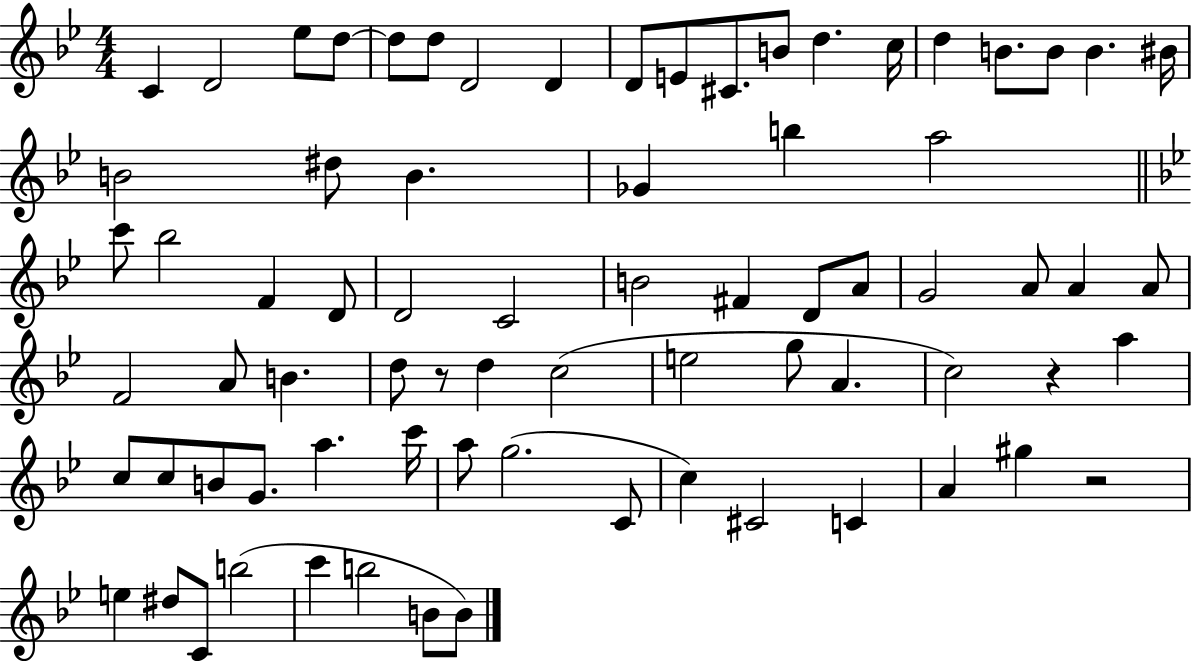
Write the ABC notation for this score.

X:1
T:
M:4/4
L:1/8
K:Bb
C2 D4 e d- | d d D4 D2 | D =E ^C3/2 =B d3 =c/2 | d2 =B3/2 =B =B3 ^B/2 |
=B4 ^d =B3 | _G2 =b2 a4 ||
K:Gm
c' b4 F2 D | D4 C4 | =B4 ^F2 D A | G4 A A2 A |
F4 A =B3 | d z d2 (c4 | =e4 g A3 | c4) z2 a2 |
c c =B G3/2 a3 c'/2 | a (g6 C | c2) ^C4 =C2 | A2 ^g2 z4 |
=e2 ^d C (=b4 | c'2 =b4 =B =B) |]